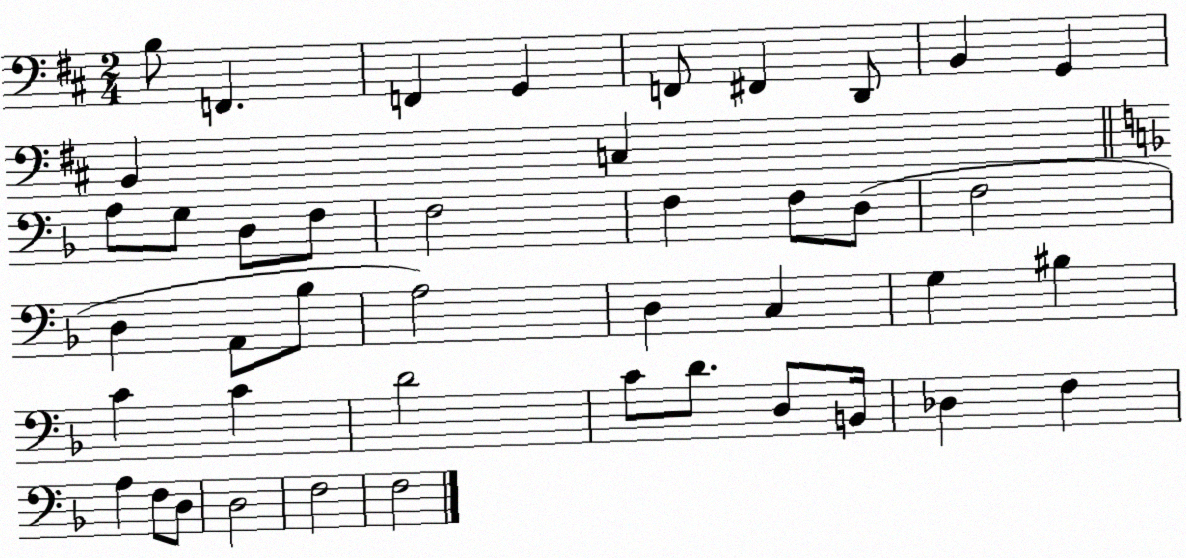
X:1
T:
M:2/4
L:1/8
K:D clef=bass
B, =F,,3 | =F,,2 G,,2 | =F,, ^F,,2 D,, | B,,2 G,,2 |
B,,2 =C,2 ||
K:F clef=bass
A, G, D, F, | F,4 | F,2 F, (D, | F,4 |
D,2 A,, B, | A,4) | D,2 C,2 | G,2 ^B,2 |
C2 C2 | D4 | C D3/2 D, =B,,/2 | _D,2 F,2 |
A,2 F, D, | D,4 | F,4 | F,4 |]